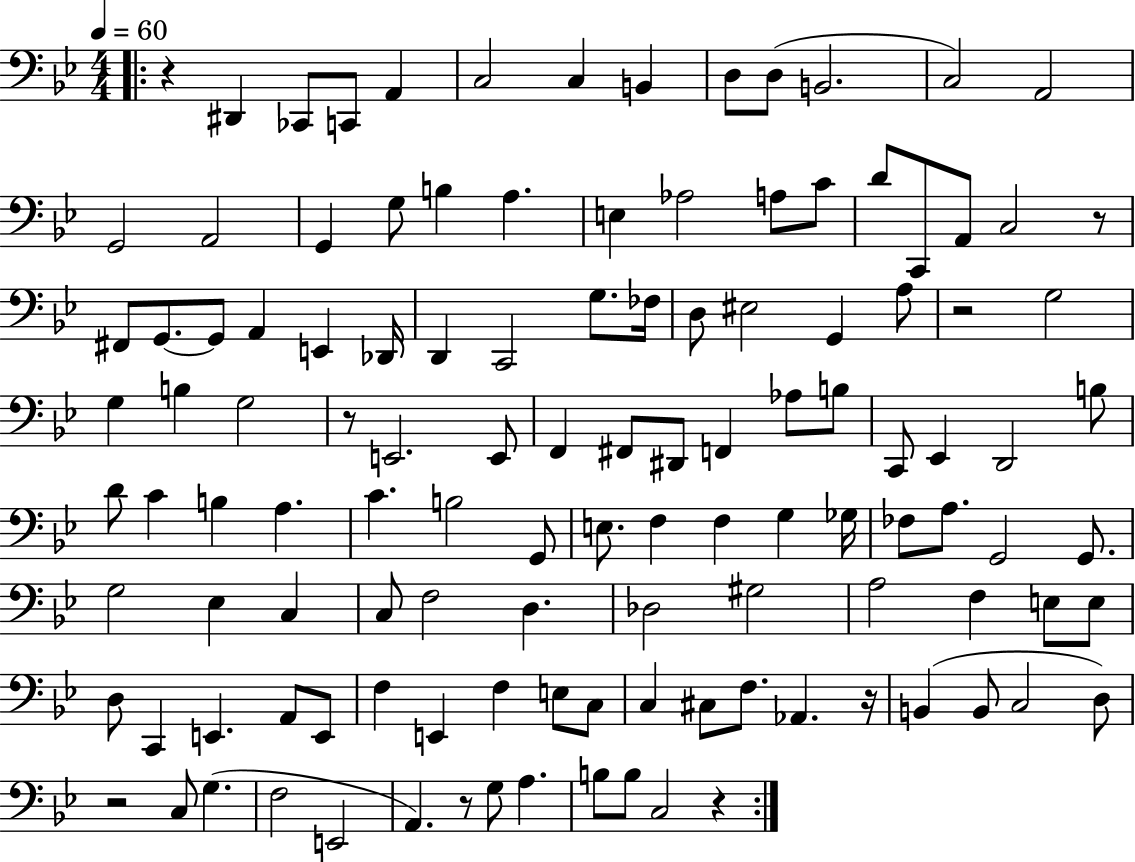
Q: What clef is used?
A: bass